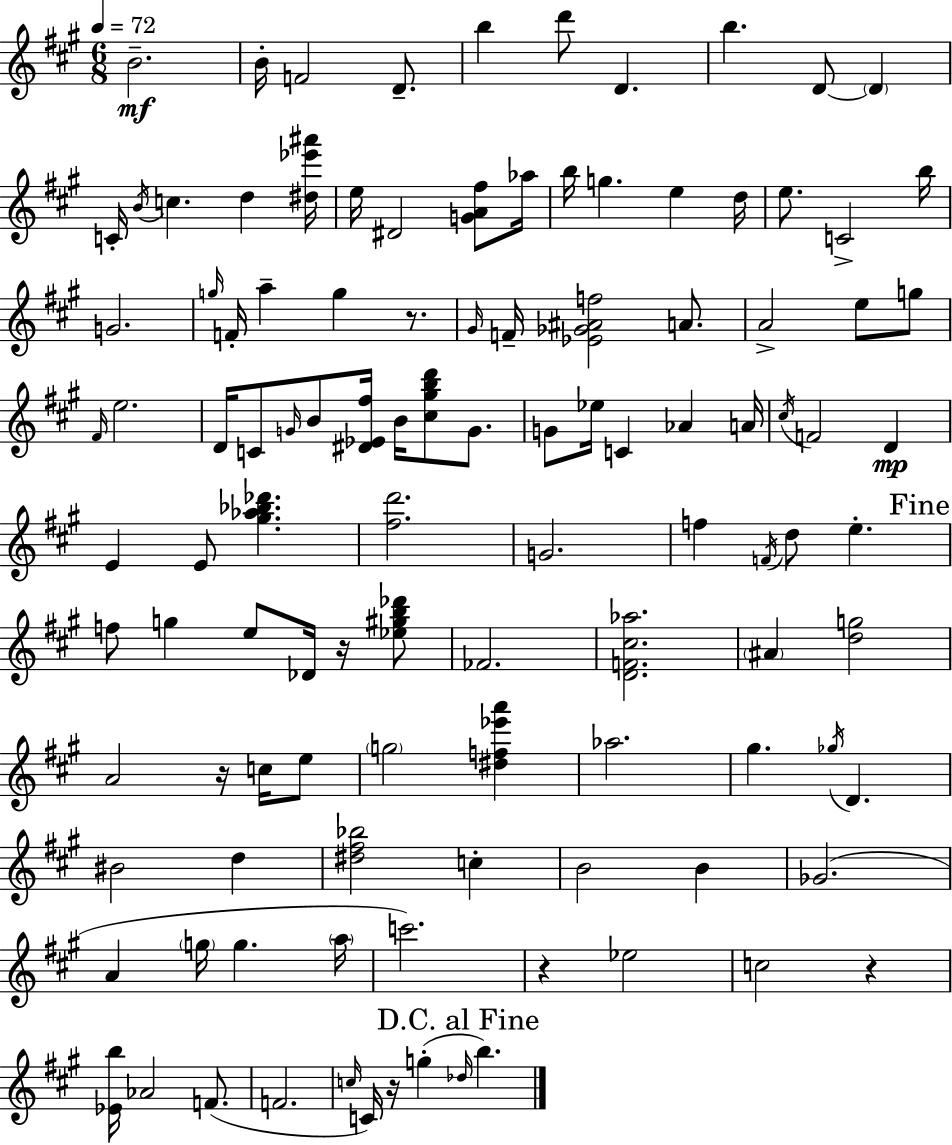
B4/h. B4/s F4/h D4/e. B5/q D6/e D4/q. B5/q. D4/e D4/q C4/s {B4/s} C5/q. D5/q [D#5,Eb6,A#6]/s E5/s D#4/h [G4,A4,F#5]/e Ab5/s B5/s G5/q. E5/q D5/s E5/e. C4/h B5/s G4/h. {G5/s} F4/s A5/q G5/q R/e. {G#4/s} F4/s [Eb4,Gb4,A#4,F5]/h A4/e. A4/h E5/e G5/e {F#4/s} E5/h. D4/s C4/e {G4/s} B4/e [D#4,Eb4,F#5]/s B4/s [C#5,G#5,B5,D6]/e G4/e. G4/e Eb5/s C4/q Ab4/q A4/s {C#5/s} F4/h D4/q E4/q E4/e [G#5,Ab5,Bb5,Db6]/q. [F#5,D6]/h. G4/h. F5/q {F4/s} D5/e E5/q. F5/e G5/q E5/e Db4/s R/s [Eb5,G#5,B5,Db6]/e Fb4/h. [D4,F4,C#5,Ab5]/h. A#4/q [D5,G5]/h A4/h R/s C5/s E5/e G5/h [D#5,F5,Eb6,A6]/q Ab5/h. G#5/q. {Gb5/s} D4/q. B#4/h D5/q [D#5,F#5,Bb5]/h C5/q B4/h B4/q Gb4/h. A4/q G5/s G5/q. A5/s C6/h. R/q Eb5/h C5/h R/q [Eb4,B5]/s Ab4/h F4/e. F4/h. {C5/s} C4/s R/s G5/q {Db5/s} B5/q.